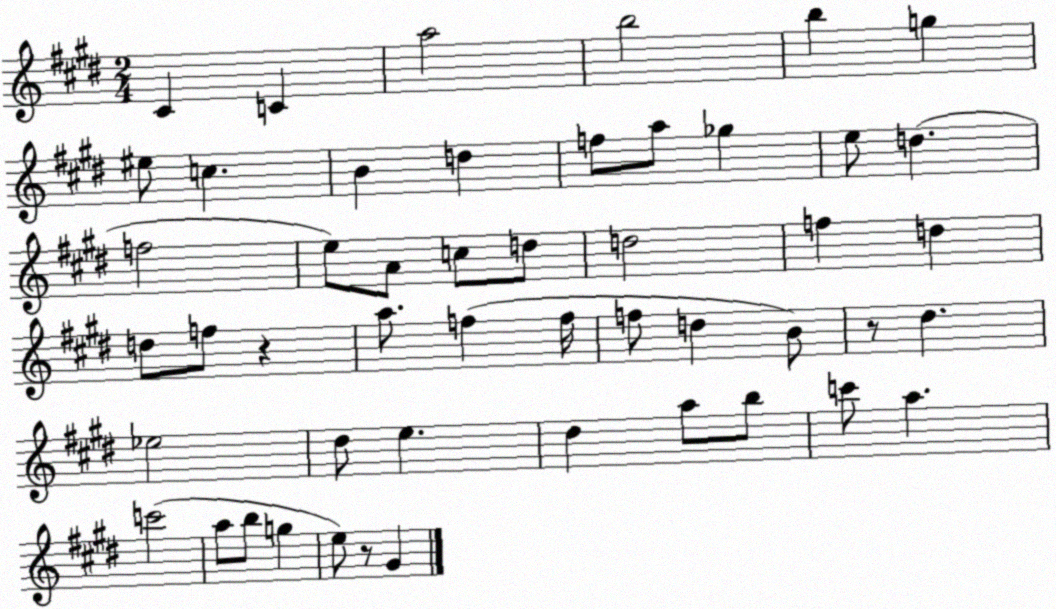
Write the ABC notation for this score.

X:1
T:
M:2/4
L:1/8
K:E
C2 =C2 | a4 | b4 | b2 =g2 |
^e =c3 | B2 =d2 | =f a _g2 | e (=d3 |
=f4 | e) A =c =d | =d4 | =f2 =d2 |
=d =f z2 | a3/2 (=f2 =f/2 | =f =d2 B) | z d3 |
_e4 | d e3 | d2 a b | =c' a3 |
(=c'4 | a b =g2 | e) z G2 |]